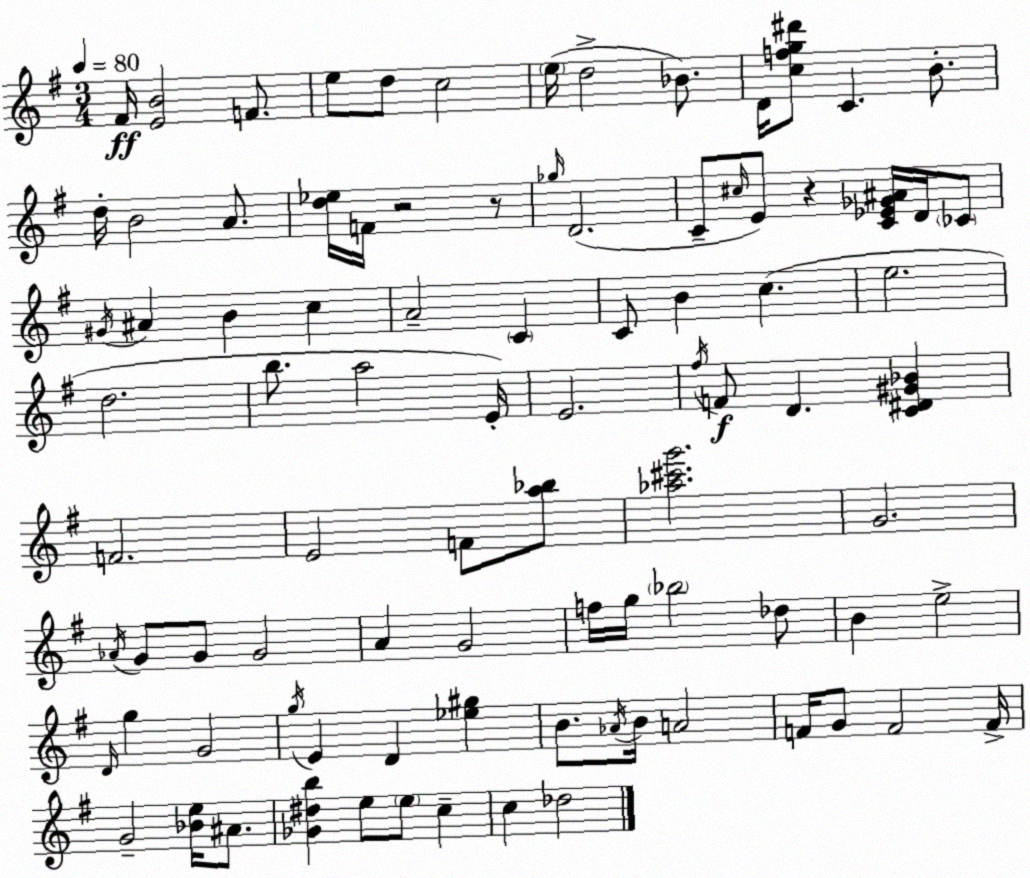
X:1
T:
M:3/4
L:1/8
Q:1/4=80
K:Em
!ff!F/2 [EB]4 =F3/2 | e d c4 | (e/2 !accent!d4 _B3/2) | D/2 [c=fg^d'] C3 .B3/2 |
.d/2 B4 A3/2 | [d_e]/2 =F/2 z4 z | {_g/2} (D6 | !tenuto!C {^c/2} E) z2 [=C_E_G^A]/2 D/2 _C |
{/^G/2} ^A2 B2 c2 | !tenuto!A4 C2 | C B2 (c3 | e6 |
d6 | b3/2 a4 .E/2) | E6 | {/f/2} !f!=F D3 [C^D^G_B]2 |
=F6 | E4 =F [a_b] | [_a^c'g']6 | G6 |
{/_A/2} G G G4 | A2 G4 | =f/2 g/2 _b4 _d | B2 !accent!e4 |
{D/2} g2 G4 | {/g/2} E2 D2 [_e^g]2 | B3/2 {/_A/2} B/2 =A4 | =F/2 G =F4 !accent!=F/2 |
!tenuto!G4 [_Be]/2 ^A3/2 | [_G^db]2 e e !tenuto!c2 | c2 _d4 |]